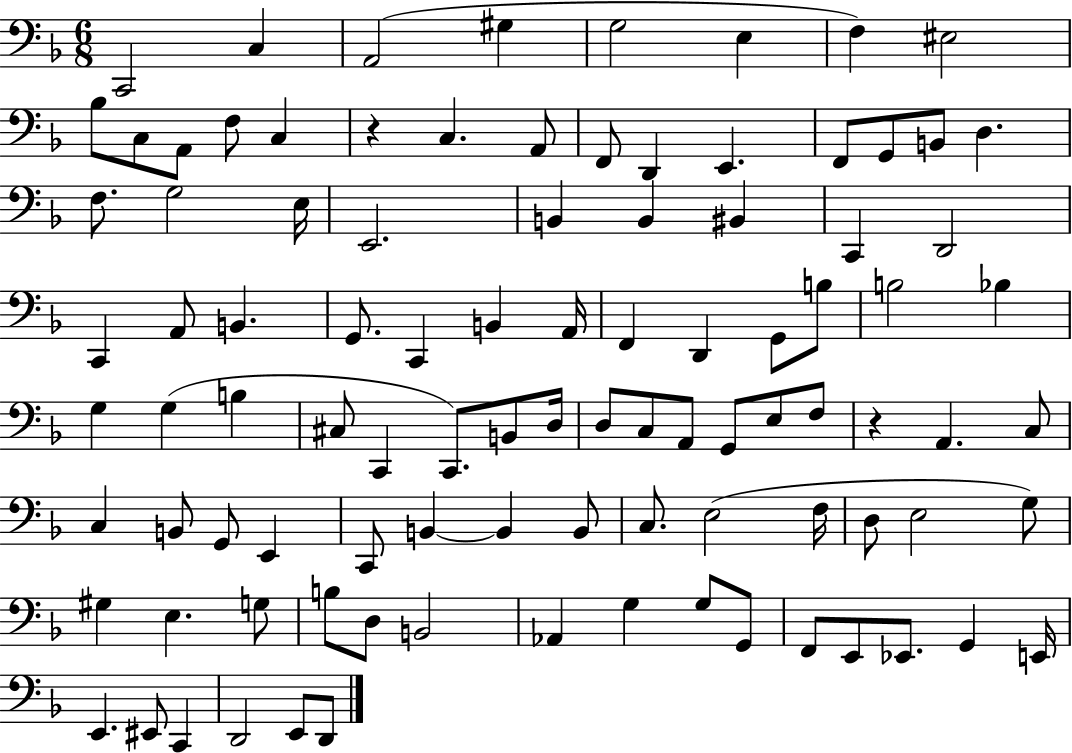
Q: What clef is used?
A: bass